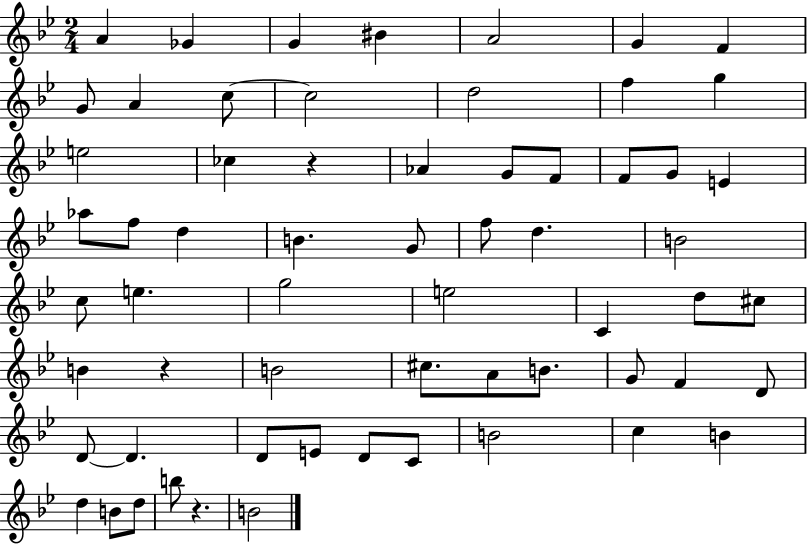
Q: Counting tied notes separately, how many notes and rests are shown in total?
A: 62